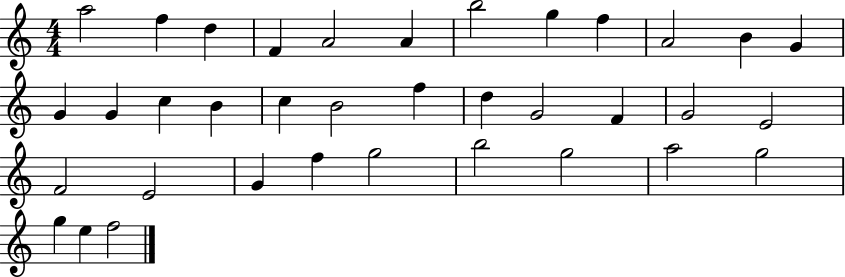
A5/h F5/q D5/q F4/q A4/h A4/q B5/h G5/q F5/q A4/h B4/q G4/q G4/q G4/q C5/q B4/q C5/q B4/h F5/q D5/q G4/h F4/q G4/h E4/h F4/h E4/h G4/q F5/q G5/h B5/h G5/h A5/h G5/h G5/q E5/q F5/h